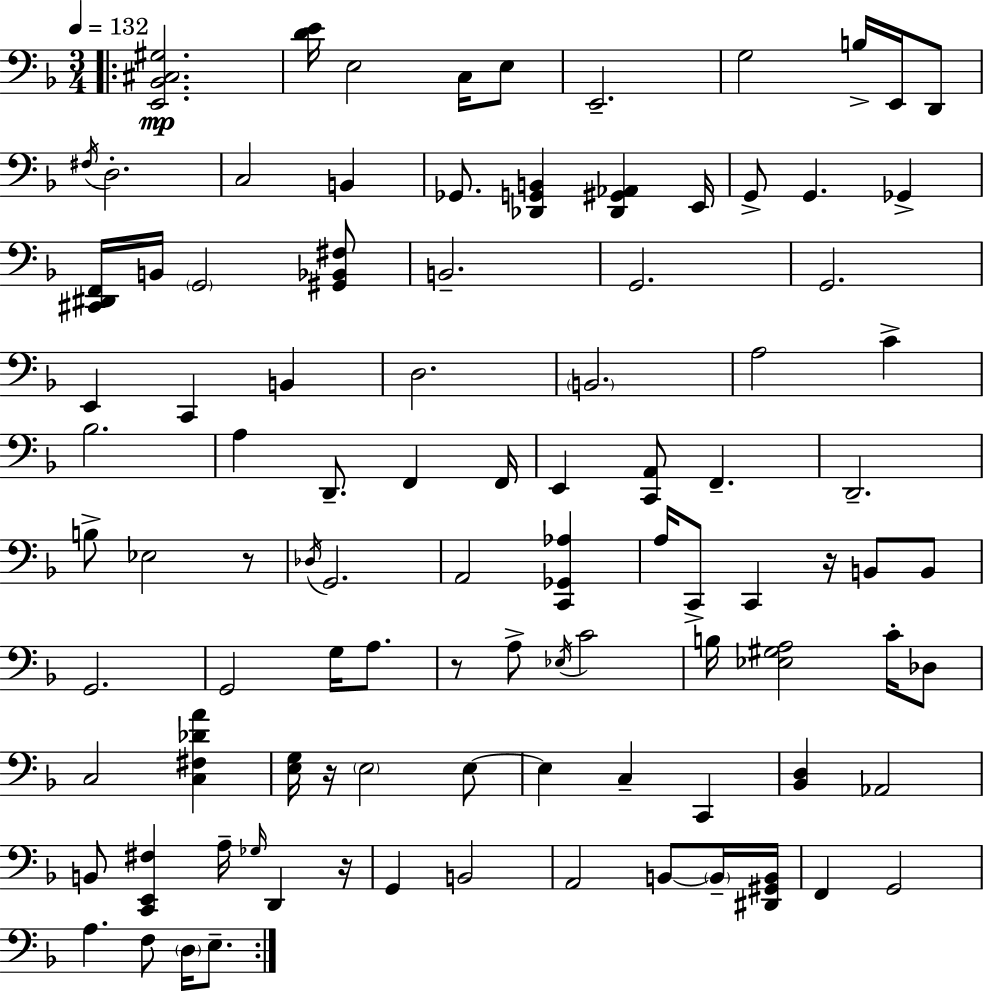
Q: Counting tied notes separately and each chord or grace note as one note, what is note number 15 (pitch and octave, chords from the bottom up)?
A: Gb2